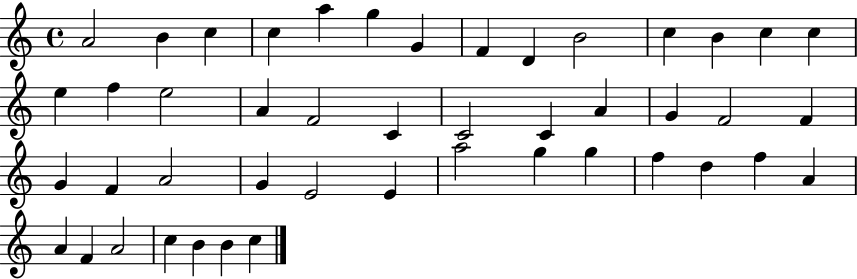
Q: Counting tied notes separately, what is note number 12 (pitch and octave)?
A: B4